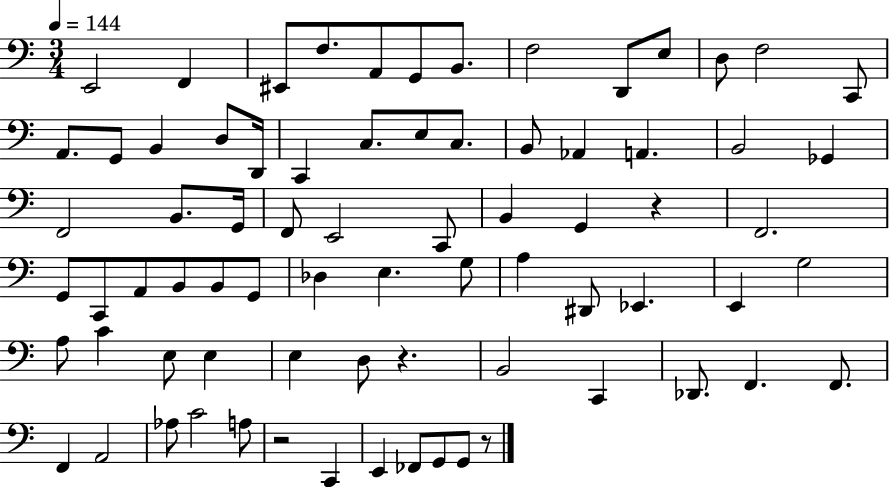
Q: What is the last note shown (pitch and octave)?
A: G2